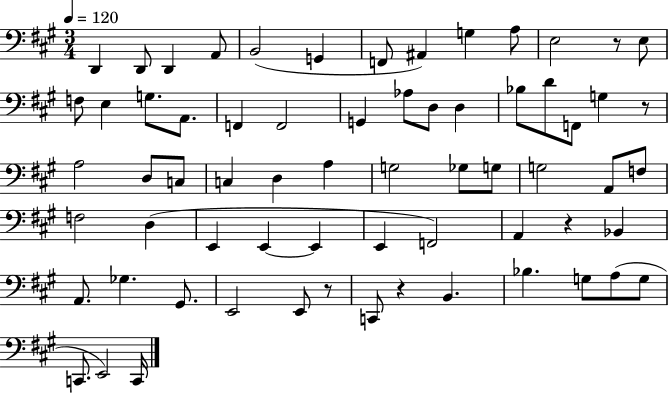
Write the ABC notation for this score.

X:1
T:
M:3/4
L:1/8
Q:1/4=120
K:A clef=bass
D,,2 D,, D,,2 A,, | (B,,4 =G,,2 | =F,, ^A,,2) =G,2 =A, | E,4 z E, |
=F, E,2 =G,3/2 A,,3/2 | =F,,2 =F,,4 | =G,,2 _A, D, D,2 | _B, D =F,, =G,2 z |
A,4 D, =C, | =C,2 D,2 A,2 | =G,4 _G, =G, | =G,4 A,, =F, |
=F,4 (D,2 | E,,2 E,,2- E,,2 | E,,2 =F,,4) | A,,2 z2 _B,,2 |
A,,3/2 _G,3 ^G,,3/2 | E,,4 E,, z | =C,, z2 B,,3 | _B,3 =G, (A, =G, |
=C,,3/2 E,,4) =C,,/2 |]